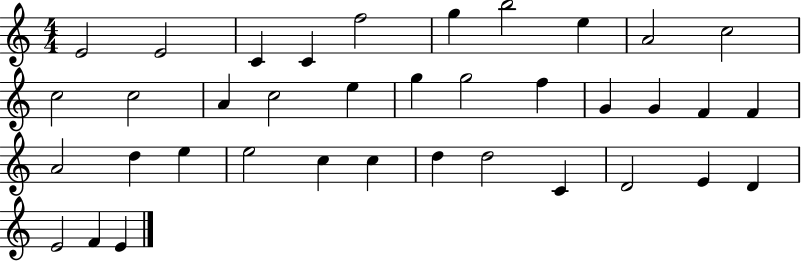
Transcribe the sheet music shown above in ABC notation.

X:1
T:
M:4/4
L:1/8
K:C
E4 E4 | C2 C2 f4 | g2 b4 e2 | A4 c4 |
c4 c4 | A2 c4 e2 | g2 g4 f2 | G2 G2 F2 F2 |
A4 d2 e2 | e4 c2 c2 | d2 d4 C2 | D4 E2 D2 |
E4 F2 E2 |]